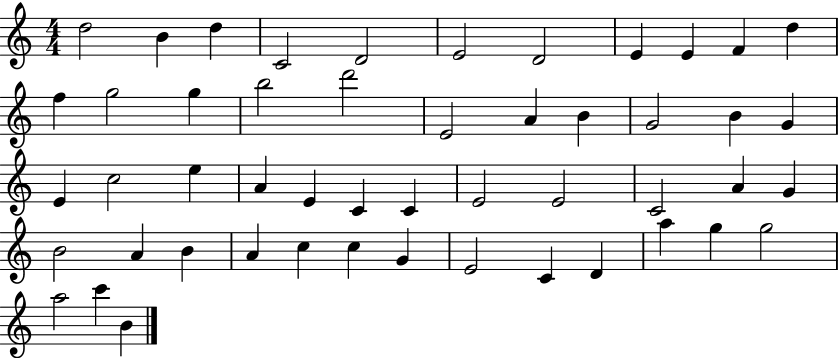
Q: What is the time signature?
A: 4/4